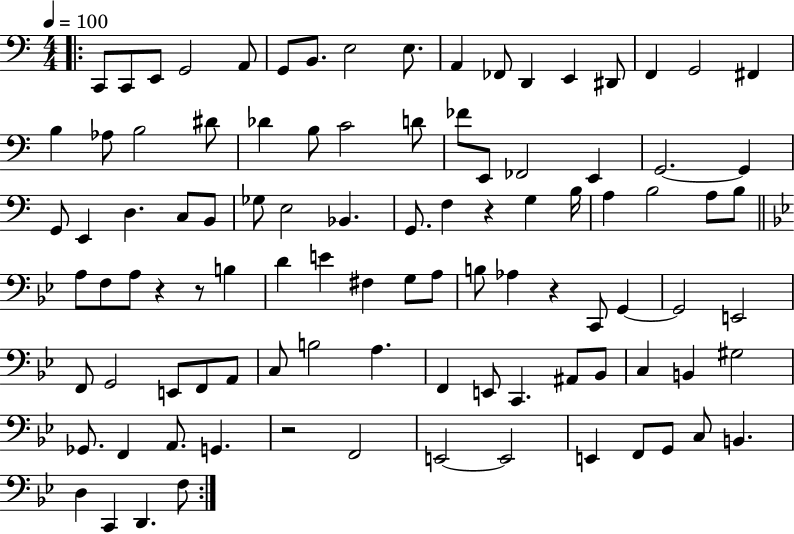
X:1
T:
M:4/4
L:1/8
Q:1/4=100
K:C clef=bass
|: C,, C,, E,, G,,4 A,, | G,, B,,3/2 E,4 E,3/2 | A,,2 _F,, D,,2 E,,2 ^D,, | F,,2 G,,4 ^F,,2 |
B,2 _A, B,4 ^D | _D2 B, C4 =D | _F E,, _F,,4 E,,2 | G,,6- G,,2 |
G,, E,,2 D,3 C, B,, | _G, E,4 _B,,3 | G,,3/2 F,2 z2 G,2 B,/2 | A,2 B,4 A, B, ||
K:Bb clef=bass
A, F, A, z2 z =B,2 | D2 =E2 ^F,2 G, A, | =B, _A,2 z2 C,, G,,2- | G,,4 =E,,4 |
F,, G,,4 =E,, F,, A,, | C, =B,4 A,3 | F,,2 =E,, C,,3 ^A,, B,, | C,2 =B,,2 ^G,4 |
_G,,3/2 F,,2 A,,3/2 =G,,3 | z4 F,,4 | =E,,4- =E,,4 | =E,,2 F,, G,, C, =B,,3 |
D,2 C,,2 D,,3 F, :|